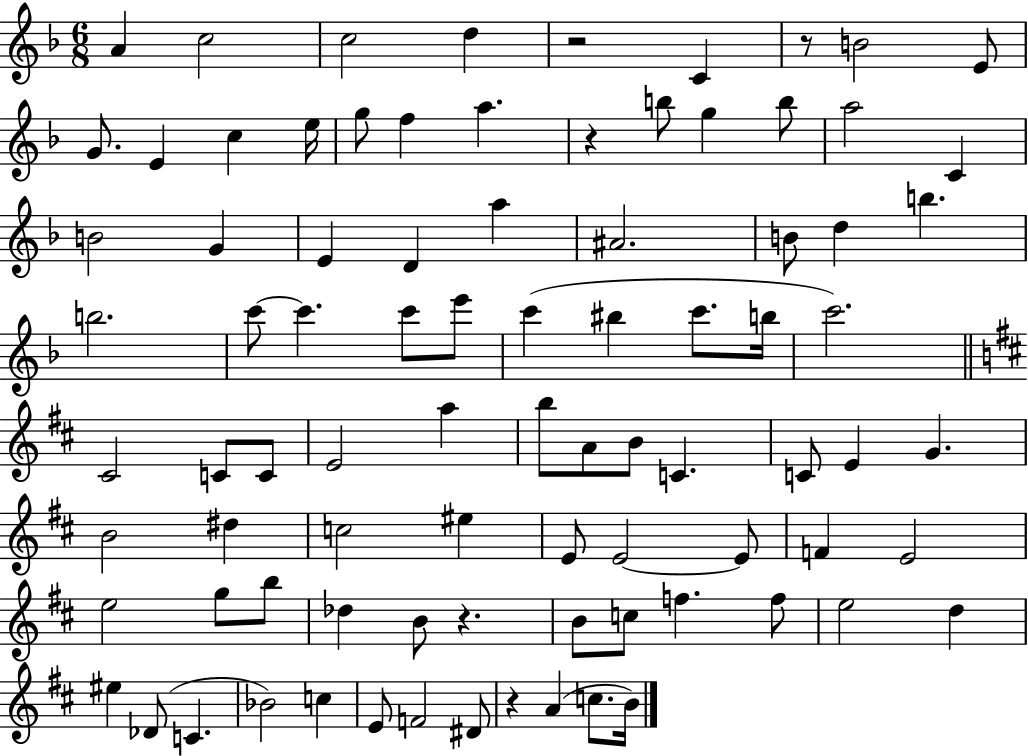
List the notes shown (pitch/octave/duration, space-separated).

A4/q C5/h C5/h D5/q R/h C4/q R/e B4/h E4/e G4/e. E4/q C5/q E5/s G5/e F5/q A5/q. R/q B5/e G5/q B5/e A5/h C4/q B4/h G4/q E4/q D4/q A5/q A#4/h. B4/e D5/q B5/q. B5/h. C6/e C6/q. C6/e E6/e C6/q B#5/q C6/e. B5/s C6/h. C#4/h C4/e C4/e E4/h A5/q B5/e A4/e B4/e C4/q. C4/e E4/q G4/q. B4/h D#5/q C5/h E#5/q E4/e E4/h E4/e F4/q E4/h E5/h G5/e B5/e Db5/q B4/e R/q. B4/e C5/e F5/q. F5/e E5/h D5/q E#5/q Db4/e C4/q. Bb4/h C5/q E4/e F4/h D#4/e R/q A4/q C5/e. B4/s